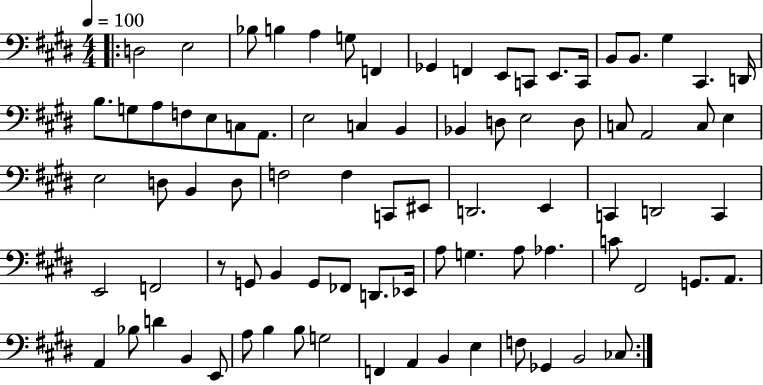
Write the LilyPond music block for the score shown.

{
  \clef bass
  \numericTimeSignature
  \time 4/4
  \key e \major
  \tempo 4 = 100
  \repeat volta 2 { \bar ".|:" d2 e2 | bes8 b4 a4 g8 f,4 | ges,4 f,4 e,8 c,8 e,8. c,16 | b,8 b,8. gis4 cis,4. d,16 | \break b8. g8 a8 f8 e8 c8 a,8. | e2 c4 b,4 | bes,4 d8 e2 d8 | c8 a,2 c8 e4 | \break e2 d8 b,4 d8 | f2 f4 c,8 eis,8 | d,2. e,4 | c,4 d,2 c,4 | \break e,2 f,2 | r8 g,8 b,4 g,8 fes,8 d,8. ees,16 | a8 g4. a8 aes4. | c'8 fis,2 g,8. a,8. | \break a,4 bes8 d'4 b,4 e,8 | a8 b4 b8 g2 | f,4 a,4 b,4 e4 | f8 ges,4 b,2 ces8 | \break }
}